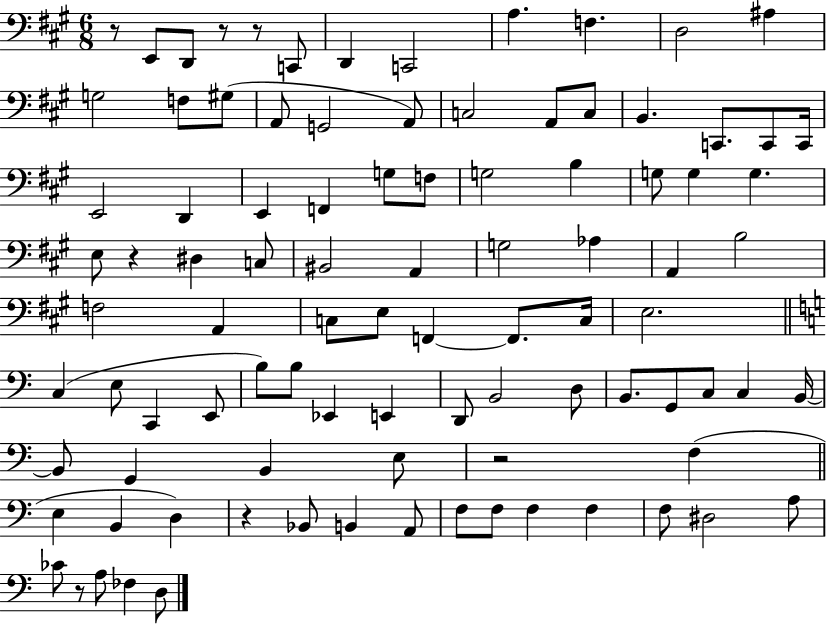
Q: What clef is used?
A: bass